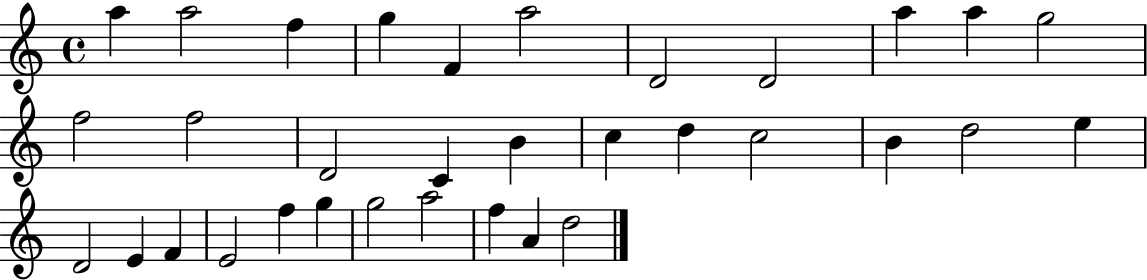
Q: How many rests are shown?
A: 0